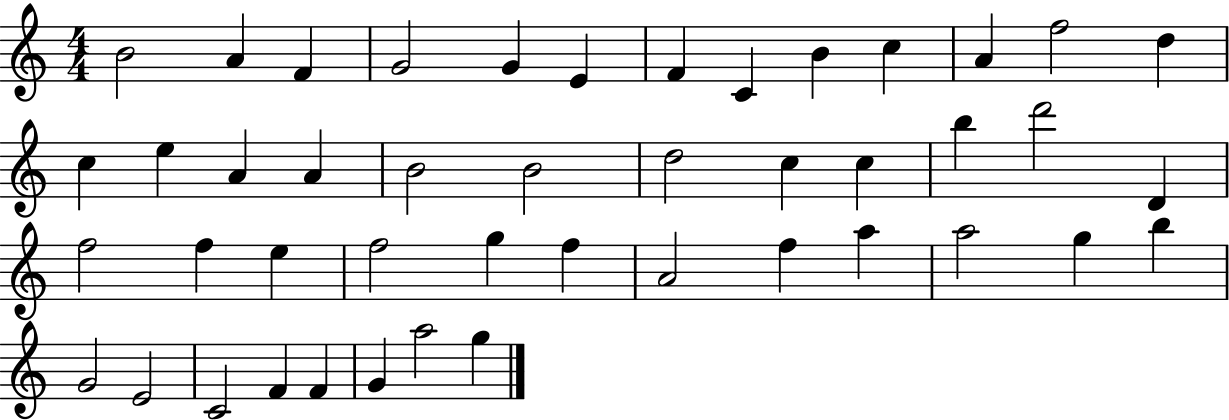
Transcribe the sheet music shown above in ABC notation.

X:1
T:
M:4/4
L:1/8
K:C
B4 A2 F2 | G4 G2 E2 | F2 C2 B2 c2 | A2 f4 d2 |
c2 e2 A2 A2 | B4 B4 | d4 c2 c2 | b2 d'4 D2 |
f4 f2 e2 | f4 g2 f2 | A4 f2 a2 | a4 g2 b2 |
G4 E4 | C4 F2 F2 | G2 a4 g2 |]